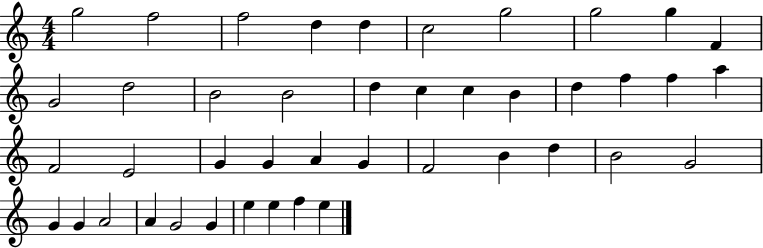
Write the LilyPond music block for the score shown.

{
  \clef treble
  \numericTimeSignature
  \time 4/4
  \key c \major
  g''2 f''2 | f''2 d''4 d''4 | c''2 g''2 | g''2 g''4 f'4 | \break g'2 d''2 | b'2 b'2 | d''4 c''4 c''4 b'4 | d''4 f''4 f''4 a''4 | \break f'2 e'2 | g'4 g'4 a'4 g'4 | f'2 b'4 d''4 | b'2 g'2 | \break g'4 g'4 a'2 | a'4 g'2 g'4 | e''4 e''4 f''4 e''4 | \bar "|."
}